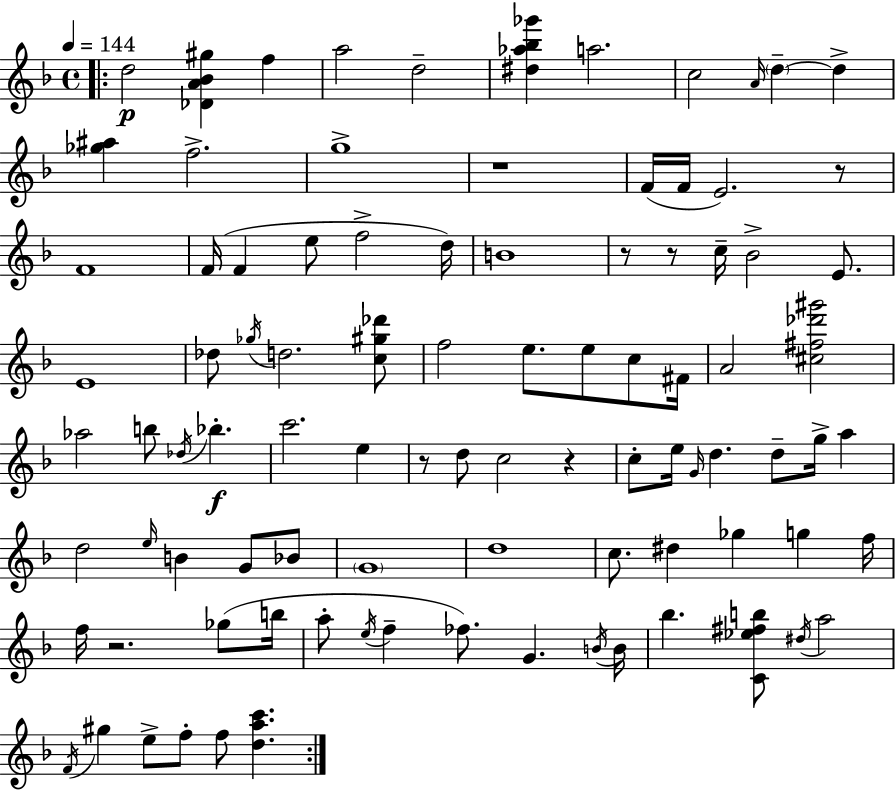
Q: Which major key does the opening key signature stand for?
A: F major